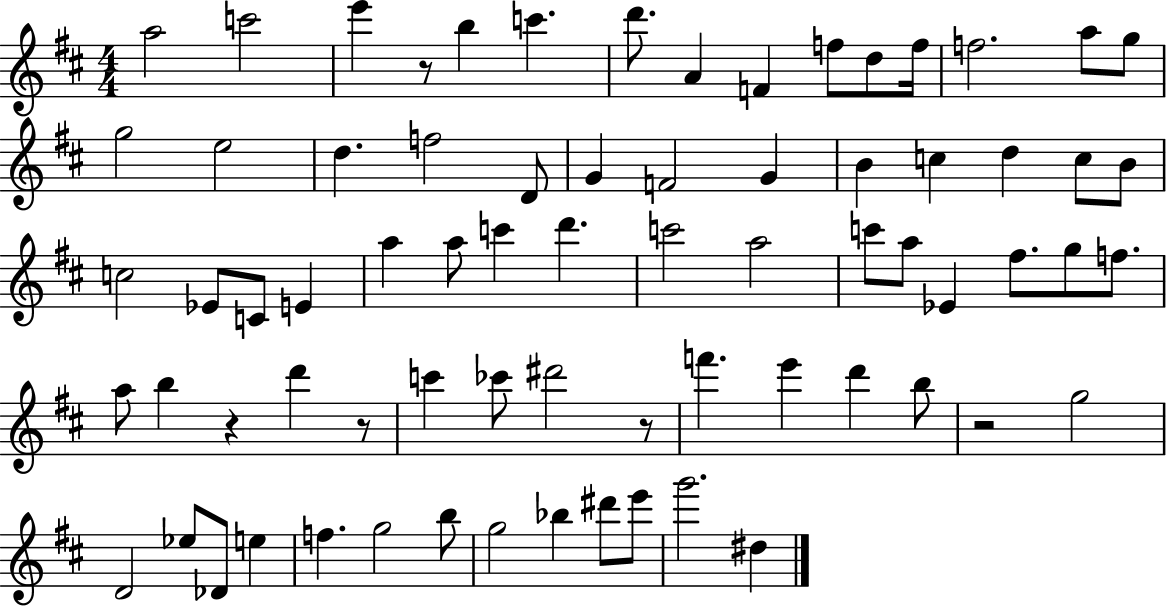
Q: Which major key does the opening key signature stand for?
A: D major